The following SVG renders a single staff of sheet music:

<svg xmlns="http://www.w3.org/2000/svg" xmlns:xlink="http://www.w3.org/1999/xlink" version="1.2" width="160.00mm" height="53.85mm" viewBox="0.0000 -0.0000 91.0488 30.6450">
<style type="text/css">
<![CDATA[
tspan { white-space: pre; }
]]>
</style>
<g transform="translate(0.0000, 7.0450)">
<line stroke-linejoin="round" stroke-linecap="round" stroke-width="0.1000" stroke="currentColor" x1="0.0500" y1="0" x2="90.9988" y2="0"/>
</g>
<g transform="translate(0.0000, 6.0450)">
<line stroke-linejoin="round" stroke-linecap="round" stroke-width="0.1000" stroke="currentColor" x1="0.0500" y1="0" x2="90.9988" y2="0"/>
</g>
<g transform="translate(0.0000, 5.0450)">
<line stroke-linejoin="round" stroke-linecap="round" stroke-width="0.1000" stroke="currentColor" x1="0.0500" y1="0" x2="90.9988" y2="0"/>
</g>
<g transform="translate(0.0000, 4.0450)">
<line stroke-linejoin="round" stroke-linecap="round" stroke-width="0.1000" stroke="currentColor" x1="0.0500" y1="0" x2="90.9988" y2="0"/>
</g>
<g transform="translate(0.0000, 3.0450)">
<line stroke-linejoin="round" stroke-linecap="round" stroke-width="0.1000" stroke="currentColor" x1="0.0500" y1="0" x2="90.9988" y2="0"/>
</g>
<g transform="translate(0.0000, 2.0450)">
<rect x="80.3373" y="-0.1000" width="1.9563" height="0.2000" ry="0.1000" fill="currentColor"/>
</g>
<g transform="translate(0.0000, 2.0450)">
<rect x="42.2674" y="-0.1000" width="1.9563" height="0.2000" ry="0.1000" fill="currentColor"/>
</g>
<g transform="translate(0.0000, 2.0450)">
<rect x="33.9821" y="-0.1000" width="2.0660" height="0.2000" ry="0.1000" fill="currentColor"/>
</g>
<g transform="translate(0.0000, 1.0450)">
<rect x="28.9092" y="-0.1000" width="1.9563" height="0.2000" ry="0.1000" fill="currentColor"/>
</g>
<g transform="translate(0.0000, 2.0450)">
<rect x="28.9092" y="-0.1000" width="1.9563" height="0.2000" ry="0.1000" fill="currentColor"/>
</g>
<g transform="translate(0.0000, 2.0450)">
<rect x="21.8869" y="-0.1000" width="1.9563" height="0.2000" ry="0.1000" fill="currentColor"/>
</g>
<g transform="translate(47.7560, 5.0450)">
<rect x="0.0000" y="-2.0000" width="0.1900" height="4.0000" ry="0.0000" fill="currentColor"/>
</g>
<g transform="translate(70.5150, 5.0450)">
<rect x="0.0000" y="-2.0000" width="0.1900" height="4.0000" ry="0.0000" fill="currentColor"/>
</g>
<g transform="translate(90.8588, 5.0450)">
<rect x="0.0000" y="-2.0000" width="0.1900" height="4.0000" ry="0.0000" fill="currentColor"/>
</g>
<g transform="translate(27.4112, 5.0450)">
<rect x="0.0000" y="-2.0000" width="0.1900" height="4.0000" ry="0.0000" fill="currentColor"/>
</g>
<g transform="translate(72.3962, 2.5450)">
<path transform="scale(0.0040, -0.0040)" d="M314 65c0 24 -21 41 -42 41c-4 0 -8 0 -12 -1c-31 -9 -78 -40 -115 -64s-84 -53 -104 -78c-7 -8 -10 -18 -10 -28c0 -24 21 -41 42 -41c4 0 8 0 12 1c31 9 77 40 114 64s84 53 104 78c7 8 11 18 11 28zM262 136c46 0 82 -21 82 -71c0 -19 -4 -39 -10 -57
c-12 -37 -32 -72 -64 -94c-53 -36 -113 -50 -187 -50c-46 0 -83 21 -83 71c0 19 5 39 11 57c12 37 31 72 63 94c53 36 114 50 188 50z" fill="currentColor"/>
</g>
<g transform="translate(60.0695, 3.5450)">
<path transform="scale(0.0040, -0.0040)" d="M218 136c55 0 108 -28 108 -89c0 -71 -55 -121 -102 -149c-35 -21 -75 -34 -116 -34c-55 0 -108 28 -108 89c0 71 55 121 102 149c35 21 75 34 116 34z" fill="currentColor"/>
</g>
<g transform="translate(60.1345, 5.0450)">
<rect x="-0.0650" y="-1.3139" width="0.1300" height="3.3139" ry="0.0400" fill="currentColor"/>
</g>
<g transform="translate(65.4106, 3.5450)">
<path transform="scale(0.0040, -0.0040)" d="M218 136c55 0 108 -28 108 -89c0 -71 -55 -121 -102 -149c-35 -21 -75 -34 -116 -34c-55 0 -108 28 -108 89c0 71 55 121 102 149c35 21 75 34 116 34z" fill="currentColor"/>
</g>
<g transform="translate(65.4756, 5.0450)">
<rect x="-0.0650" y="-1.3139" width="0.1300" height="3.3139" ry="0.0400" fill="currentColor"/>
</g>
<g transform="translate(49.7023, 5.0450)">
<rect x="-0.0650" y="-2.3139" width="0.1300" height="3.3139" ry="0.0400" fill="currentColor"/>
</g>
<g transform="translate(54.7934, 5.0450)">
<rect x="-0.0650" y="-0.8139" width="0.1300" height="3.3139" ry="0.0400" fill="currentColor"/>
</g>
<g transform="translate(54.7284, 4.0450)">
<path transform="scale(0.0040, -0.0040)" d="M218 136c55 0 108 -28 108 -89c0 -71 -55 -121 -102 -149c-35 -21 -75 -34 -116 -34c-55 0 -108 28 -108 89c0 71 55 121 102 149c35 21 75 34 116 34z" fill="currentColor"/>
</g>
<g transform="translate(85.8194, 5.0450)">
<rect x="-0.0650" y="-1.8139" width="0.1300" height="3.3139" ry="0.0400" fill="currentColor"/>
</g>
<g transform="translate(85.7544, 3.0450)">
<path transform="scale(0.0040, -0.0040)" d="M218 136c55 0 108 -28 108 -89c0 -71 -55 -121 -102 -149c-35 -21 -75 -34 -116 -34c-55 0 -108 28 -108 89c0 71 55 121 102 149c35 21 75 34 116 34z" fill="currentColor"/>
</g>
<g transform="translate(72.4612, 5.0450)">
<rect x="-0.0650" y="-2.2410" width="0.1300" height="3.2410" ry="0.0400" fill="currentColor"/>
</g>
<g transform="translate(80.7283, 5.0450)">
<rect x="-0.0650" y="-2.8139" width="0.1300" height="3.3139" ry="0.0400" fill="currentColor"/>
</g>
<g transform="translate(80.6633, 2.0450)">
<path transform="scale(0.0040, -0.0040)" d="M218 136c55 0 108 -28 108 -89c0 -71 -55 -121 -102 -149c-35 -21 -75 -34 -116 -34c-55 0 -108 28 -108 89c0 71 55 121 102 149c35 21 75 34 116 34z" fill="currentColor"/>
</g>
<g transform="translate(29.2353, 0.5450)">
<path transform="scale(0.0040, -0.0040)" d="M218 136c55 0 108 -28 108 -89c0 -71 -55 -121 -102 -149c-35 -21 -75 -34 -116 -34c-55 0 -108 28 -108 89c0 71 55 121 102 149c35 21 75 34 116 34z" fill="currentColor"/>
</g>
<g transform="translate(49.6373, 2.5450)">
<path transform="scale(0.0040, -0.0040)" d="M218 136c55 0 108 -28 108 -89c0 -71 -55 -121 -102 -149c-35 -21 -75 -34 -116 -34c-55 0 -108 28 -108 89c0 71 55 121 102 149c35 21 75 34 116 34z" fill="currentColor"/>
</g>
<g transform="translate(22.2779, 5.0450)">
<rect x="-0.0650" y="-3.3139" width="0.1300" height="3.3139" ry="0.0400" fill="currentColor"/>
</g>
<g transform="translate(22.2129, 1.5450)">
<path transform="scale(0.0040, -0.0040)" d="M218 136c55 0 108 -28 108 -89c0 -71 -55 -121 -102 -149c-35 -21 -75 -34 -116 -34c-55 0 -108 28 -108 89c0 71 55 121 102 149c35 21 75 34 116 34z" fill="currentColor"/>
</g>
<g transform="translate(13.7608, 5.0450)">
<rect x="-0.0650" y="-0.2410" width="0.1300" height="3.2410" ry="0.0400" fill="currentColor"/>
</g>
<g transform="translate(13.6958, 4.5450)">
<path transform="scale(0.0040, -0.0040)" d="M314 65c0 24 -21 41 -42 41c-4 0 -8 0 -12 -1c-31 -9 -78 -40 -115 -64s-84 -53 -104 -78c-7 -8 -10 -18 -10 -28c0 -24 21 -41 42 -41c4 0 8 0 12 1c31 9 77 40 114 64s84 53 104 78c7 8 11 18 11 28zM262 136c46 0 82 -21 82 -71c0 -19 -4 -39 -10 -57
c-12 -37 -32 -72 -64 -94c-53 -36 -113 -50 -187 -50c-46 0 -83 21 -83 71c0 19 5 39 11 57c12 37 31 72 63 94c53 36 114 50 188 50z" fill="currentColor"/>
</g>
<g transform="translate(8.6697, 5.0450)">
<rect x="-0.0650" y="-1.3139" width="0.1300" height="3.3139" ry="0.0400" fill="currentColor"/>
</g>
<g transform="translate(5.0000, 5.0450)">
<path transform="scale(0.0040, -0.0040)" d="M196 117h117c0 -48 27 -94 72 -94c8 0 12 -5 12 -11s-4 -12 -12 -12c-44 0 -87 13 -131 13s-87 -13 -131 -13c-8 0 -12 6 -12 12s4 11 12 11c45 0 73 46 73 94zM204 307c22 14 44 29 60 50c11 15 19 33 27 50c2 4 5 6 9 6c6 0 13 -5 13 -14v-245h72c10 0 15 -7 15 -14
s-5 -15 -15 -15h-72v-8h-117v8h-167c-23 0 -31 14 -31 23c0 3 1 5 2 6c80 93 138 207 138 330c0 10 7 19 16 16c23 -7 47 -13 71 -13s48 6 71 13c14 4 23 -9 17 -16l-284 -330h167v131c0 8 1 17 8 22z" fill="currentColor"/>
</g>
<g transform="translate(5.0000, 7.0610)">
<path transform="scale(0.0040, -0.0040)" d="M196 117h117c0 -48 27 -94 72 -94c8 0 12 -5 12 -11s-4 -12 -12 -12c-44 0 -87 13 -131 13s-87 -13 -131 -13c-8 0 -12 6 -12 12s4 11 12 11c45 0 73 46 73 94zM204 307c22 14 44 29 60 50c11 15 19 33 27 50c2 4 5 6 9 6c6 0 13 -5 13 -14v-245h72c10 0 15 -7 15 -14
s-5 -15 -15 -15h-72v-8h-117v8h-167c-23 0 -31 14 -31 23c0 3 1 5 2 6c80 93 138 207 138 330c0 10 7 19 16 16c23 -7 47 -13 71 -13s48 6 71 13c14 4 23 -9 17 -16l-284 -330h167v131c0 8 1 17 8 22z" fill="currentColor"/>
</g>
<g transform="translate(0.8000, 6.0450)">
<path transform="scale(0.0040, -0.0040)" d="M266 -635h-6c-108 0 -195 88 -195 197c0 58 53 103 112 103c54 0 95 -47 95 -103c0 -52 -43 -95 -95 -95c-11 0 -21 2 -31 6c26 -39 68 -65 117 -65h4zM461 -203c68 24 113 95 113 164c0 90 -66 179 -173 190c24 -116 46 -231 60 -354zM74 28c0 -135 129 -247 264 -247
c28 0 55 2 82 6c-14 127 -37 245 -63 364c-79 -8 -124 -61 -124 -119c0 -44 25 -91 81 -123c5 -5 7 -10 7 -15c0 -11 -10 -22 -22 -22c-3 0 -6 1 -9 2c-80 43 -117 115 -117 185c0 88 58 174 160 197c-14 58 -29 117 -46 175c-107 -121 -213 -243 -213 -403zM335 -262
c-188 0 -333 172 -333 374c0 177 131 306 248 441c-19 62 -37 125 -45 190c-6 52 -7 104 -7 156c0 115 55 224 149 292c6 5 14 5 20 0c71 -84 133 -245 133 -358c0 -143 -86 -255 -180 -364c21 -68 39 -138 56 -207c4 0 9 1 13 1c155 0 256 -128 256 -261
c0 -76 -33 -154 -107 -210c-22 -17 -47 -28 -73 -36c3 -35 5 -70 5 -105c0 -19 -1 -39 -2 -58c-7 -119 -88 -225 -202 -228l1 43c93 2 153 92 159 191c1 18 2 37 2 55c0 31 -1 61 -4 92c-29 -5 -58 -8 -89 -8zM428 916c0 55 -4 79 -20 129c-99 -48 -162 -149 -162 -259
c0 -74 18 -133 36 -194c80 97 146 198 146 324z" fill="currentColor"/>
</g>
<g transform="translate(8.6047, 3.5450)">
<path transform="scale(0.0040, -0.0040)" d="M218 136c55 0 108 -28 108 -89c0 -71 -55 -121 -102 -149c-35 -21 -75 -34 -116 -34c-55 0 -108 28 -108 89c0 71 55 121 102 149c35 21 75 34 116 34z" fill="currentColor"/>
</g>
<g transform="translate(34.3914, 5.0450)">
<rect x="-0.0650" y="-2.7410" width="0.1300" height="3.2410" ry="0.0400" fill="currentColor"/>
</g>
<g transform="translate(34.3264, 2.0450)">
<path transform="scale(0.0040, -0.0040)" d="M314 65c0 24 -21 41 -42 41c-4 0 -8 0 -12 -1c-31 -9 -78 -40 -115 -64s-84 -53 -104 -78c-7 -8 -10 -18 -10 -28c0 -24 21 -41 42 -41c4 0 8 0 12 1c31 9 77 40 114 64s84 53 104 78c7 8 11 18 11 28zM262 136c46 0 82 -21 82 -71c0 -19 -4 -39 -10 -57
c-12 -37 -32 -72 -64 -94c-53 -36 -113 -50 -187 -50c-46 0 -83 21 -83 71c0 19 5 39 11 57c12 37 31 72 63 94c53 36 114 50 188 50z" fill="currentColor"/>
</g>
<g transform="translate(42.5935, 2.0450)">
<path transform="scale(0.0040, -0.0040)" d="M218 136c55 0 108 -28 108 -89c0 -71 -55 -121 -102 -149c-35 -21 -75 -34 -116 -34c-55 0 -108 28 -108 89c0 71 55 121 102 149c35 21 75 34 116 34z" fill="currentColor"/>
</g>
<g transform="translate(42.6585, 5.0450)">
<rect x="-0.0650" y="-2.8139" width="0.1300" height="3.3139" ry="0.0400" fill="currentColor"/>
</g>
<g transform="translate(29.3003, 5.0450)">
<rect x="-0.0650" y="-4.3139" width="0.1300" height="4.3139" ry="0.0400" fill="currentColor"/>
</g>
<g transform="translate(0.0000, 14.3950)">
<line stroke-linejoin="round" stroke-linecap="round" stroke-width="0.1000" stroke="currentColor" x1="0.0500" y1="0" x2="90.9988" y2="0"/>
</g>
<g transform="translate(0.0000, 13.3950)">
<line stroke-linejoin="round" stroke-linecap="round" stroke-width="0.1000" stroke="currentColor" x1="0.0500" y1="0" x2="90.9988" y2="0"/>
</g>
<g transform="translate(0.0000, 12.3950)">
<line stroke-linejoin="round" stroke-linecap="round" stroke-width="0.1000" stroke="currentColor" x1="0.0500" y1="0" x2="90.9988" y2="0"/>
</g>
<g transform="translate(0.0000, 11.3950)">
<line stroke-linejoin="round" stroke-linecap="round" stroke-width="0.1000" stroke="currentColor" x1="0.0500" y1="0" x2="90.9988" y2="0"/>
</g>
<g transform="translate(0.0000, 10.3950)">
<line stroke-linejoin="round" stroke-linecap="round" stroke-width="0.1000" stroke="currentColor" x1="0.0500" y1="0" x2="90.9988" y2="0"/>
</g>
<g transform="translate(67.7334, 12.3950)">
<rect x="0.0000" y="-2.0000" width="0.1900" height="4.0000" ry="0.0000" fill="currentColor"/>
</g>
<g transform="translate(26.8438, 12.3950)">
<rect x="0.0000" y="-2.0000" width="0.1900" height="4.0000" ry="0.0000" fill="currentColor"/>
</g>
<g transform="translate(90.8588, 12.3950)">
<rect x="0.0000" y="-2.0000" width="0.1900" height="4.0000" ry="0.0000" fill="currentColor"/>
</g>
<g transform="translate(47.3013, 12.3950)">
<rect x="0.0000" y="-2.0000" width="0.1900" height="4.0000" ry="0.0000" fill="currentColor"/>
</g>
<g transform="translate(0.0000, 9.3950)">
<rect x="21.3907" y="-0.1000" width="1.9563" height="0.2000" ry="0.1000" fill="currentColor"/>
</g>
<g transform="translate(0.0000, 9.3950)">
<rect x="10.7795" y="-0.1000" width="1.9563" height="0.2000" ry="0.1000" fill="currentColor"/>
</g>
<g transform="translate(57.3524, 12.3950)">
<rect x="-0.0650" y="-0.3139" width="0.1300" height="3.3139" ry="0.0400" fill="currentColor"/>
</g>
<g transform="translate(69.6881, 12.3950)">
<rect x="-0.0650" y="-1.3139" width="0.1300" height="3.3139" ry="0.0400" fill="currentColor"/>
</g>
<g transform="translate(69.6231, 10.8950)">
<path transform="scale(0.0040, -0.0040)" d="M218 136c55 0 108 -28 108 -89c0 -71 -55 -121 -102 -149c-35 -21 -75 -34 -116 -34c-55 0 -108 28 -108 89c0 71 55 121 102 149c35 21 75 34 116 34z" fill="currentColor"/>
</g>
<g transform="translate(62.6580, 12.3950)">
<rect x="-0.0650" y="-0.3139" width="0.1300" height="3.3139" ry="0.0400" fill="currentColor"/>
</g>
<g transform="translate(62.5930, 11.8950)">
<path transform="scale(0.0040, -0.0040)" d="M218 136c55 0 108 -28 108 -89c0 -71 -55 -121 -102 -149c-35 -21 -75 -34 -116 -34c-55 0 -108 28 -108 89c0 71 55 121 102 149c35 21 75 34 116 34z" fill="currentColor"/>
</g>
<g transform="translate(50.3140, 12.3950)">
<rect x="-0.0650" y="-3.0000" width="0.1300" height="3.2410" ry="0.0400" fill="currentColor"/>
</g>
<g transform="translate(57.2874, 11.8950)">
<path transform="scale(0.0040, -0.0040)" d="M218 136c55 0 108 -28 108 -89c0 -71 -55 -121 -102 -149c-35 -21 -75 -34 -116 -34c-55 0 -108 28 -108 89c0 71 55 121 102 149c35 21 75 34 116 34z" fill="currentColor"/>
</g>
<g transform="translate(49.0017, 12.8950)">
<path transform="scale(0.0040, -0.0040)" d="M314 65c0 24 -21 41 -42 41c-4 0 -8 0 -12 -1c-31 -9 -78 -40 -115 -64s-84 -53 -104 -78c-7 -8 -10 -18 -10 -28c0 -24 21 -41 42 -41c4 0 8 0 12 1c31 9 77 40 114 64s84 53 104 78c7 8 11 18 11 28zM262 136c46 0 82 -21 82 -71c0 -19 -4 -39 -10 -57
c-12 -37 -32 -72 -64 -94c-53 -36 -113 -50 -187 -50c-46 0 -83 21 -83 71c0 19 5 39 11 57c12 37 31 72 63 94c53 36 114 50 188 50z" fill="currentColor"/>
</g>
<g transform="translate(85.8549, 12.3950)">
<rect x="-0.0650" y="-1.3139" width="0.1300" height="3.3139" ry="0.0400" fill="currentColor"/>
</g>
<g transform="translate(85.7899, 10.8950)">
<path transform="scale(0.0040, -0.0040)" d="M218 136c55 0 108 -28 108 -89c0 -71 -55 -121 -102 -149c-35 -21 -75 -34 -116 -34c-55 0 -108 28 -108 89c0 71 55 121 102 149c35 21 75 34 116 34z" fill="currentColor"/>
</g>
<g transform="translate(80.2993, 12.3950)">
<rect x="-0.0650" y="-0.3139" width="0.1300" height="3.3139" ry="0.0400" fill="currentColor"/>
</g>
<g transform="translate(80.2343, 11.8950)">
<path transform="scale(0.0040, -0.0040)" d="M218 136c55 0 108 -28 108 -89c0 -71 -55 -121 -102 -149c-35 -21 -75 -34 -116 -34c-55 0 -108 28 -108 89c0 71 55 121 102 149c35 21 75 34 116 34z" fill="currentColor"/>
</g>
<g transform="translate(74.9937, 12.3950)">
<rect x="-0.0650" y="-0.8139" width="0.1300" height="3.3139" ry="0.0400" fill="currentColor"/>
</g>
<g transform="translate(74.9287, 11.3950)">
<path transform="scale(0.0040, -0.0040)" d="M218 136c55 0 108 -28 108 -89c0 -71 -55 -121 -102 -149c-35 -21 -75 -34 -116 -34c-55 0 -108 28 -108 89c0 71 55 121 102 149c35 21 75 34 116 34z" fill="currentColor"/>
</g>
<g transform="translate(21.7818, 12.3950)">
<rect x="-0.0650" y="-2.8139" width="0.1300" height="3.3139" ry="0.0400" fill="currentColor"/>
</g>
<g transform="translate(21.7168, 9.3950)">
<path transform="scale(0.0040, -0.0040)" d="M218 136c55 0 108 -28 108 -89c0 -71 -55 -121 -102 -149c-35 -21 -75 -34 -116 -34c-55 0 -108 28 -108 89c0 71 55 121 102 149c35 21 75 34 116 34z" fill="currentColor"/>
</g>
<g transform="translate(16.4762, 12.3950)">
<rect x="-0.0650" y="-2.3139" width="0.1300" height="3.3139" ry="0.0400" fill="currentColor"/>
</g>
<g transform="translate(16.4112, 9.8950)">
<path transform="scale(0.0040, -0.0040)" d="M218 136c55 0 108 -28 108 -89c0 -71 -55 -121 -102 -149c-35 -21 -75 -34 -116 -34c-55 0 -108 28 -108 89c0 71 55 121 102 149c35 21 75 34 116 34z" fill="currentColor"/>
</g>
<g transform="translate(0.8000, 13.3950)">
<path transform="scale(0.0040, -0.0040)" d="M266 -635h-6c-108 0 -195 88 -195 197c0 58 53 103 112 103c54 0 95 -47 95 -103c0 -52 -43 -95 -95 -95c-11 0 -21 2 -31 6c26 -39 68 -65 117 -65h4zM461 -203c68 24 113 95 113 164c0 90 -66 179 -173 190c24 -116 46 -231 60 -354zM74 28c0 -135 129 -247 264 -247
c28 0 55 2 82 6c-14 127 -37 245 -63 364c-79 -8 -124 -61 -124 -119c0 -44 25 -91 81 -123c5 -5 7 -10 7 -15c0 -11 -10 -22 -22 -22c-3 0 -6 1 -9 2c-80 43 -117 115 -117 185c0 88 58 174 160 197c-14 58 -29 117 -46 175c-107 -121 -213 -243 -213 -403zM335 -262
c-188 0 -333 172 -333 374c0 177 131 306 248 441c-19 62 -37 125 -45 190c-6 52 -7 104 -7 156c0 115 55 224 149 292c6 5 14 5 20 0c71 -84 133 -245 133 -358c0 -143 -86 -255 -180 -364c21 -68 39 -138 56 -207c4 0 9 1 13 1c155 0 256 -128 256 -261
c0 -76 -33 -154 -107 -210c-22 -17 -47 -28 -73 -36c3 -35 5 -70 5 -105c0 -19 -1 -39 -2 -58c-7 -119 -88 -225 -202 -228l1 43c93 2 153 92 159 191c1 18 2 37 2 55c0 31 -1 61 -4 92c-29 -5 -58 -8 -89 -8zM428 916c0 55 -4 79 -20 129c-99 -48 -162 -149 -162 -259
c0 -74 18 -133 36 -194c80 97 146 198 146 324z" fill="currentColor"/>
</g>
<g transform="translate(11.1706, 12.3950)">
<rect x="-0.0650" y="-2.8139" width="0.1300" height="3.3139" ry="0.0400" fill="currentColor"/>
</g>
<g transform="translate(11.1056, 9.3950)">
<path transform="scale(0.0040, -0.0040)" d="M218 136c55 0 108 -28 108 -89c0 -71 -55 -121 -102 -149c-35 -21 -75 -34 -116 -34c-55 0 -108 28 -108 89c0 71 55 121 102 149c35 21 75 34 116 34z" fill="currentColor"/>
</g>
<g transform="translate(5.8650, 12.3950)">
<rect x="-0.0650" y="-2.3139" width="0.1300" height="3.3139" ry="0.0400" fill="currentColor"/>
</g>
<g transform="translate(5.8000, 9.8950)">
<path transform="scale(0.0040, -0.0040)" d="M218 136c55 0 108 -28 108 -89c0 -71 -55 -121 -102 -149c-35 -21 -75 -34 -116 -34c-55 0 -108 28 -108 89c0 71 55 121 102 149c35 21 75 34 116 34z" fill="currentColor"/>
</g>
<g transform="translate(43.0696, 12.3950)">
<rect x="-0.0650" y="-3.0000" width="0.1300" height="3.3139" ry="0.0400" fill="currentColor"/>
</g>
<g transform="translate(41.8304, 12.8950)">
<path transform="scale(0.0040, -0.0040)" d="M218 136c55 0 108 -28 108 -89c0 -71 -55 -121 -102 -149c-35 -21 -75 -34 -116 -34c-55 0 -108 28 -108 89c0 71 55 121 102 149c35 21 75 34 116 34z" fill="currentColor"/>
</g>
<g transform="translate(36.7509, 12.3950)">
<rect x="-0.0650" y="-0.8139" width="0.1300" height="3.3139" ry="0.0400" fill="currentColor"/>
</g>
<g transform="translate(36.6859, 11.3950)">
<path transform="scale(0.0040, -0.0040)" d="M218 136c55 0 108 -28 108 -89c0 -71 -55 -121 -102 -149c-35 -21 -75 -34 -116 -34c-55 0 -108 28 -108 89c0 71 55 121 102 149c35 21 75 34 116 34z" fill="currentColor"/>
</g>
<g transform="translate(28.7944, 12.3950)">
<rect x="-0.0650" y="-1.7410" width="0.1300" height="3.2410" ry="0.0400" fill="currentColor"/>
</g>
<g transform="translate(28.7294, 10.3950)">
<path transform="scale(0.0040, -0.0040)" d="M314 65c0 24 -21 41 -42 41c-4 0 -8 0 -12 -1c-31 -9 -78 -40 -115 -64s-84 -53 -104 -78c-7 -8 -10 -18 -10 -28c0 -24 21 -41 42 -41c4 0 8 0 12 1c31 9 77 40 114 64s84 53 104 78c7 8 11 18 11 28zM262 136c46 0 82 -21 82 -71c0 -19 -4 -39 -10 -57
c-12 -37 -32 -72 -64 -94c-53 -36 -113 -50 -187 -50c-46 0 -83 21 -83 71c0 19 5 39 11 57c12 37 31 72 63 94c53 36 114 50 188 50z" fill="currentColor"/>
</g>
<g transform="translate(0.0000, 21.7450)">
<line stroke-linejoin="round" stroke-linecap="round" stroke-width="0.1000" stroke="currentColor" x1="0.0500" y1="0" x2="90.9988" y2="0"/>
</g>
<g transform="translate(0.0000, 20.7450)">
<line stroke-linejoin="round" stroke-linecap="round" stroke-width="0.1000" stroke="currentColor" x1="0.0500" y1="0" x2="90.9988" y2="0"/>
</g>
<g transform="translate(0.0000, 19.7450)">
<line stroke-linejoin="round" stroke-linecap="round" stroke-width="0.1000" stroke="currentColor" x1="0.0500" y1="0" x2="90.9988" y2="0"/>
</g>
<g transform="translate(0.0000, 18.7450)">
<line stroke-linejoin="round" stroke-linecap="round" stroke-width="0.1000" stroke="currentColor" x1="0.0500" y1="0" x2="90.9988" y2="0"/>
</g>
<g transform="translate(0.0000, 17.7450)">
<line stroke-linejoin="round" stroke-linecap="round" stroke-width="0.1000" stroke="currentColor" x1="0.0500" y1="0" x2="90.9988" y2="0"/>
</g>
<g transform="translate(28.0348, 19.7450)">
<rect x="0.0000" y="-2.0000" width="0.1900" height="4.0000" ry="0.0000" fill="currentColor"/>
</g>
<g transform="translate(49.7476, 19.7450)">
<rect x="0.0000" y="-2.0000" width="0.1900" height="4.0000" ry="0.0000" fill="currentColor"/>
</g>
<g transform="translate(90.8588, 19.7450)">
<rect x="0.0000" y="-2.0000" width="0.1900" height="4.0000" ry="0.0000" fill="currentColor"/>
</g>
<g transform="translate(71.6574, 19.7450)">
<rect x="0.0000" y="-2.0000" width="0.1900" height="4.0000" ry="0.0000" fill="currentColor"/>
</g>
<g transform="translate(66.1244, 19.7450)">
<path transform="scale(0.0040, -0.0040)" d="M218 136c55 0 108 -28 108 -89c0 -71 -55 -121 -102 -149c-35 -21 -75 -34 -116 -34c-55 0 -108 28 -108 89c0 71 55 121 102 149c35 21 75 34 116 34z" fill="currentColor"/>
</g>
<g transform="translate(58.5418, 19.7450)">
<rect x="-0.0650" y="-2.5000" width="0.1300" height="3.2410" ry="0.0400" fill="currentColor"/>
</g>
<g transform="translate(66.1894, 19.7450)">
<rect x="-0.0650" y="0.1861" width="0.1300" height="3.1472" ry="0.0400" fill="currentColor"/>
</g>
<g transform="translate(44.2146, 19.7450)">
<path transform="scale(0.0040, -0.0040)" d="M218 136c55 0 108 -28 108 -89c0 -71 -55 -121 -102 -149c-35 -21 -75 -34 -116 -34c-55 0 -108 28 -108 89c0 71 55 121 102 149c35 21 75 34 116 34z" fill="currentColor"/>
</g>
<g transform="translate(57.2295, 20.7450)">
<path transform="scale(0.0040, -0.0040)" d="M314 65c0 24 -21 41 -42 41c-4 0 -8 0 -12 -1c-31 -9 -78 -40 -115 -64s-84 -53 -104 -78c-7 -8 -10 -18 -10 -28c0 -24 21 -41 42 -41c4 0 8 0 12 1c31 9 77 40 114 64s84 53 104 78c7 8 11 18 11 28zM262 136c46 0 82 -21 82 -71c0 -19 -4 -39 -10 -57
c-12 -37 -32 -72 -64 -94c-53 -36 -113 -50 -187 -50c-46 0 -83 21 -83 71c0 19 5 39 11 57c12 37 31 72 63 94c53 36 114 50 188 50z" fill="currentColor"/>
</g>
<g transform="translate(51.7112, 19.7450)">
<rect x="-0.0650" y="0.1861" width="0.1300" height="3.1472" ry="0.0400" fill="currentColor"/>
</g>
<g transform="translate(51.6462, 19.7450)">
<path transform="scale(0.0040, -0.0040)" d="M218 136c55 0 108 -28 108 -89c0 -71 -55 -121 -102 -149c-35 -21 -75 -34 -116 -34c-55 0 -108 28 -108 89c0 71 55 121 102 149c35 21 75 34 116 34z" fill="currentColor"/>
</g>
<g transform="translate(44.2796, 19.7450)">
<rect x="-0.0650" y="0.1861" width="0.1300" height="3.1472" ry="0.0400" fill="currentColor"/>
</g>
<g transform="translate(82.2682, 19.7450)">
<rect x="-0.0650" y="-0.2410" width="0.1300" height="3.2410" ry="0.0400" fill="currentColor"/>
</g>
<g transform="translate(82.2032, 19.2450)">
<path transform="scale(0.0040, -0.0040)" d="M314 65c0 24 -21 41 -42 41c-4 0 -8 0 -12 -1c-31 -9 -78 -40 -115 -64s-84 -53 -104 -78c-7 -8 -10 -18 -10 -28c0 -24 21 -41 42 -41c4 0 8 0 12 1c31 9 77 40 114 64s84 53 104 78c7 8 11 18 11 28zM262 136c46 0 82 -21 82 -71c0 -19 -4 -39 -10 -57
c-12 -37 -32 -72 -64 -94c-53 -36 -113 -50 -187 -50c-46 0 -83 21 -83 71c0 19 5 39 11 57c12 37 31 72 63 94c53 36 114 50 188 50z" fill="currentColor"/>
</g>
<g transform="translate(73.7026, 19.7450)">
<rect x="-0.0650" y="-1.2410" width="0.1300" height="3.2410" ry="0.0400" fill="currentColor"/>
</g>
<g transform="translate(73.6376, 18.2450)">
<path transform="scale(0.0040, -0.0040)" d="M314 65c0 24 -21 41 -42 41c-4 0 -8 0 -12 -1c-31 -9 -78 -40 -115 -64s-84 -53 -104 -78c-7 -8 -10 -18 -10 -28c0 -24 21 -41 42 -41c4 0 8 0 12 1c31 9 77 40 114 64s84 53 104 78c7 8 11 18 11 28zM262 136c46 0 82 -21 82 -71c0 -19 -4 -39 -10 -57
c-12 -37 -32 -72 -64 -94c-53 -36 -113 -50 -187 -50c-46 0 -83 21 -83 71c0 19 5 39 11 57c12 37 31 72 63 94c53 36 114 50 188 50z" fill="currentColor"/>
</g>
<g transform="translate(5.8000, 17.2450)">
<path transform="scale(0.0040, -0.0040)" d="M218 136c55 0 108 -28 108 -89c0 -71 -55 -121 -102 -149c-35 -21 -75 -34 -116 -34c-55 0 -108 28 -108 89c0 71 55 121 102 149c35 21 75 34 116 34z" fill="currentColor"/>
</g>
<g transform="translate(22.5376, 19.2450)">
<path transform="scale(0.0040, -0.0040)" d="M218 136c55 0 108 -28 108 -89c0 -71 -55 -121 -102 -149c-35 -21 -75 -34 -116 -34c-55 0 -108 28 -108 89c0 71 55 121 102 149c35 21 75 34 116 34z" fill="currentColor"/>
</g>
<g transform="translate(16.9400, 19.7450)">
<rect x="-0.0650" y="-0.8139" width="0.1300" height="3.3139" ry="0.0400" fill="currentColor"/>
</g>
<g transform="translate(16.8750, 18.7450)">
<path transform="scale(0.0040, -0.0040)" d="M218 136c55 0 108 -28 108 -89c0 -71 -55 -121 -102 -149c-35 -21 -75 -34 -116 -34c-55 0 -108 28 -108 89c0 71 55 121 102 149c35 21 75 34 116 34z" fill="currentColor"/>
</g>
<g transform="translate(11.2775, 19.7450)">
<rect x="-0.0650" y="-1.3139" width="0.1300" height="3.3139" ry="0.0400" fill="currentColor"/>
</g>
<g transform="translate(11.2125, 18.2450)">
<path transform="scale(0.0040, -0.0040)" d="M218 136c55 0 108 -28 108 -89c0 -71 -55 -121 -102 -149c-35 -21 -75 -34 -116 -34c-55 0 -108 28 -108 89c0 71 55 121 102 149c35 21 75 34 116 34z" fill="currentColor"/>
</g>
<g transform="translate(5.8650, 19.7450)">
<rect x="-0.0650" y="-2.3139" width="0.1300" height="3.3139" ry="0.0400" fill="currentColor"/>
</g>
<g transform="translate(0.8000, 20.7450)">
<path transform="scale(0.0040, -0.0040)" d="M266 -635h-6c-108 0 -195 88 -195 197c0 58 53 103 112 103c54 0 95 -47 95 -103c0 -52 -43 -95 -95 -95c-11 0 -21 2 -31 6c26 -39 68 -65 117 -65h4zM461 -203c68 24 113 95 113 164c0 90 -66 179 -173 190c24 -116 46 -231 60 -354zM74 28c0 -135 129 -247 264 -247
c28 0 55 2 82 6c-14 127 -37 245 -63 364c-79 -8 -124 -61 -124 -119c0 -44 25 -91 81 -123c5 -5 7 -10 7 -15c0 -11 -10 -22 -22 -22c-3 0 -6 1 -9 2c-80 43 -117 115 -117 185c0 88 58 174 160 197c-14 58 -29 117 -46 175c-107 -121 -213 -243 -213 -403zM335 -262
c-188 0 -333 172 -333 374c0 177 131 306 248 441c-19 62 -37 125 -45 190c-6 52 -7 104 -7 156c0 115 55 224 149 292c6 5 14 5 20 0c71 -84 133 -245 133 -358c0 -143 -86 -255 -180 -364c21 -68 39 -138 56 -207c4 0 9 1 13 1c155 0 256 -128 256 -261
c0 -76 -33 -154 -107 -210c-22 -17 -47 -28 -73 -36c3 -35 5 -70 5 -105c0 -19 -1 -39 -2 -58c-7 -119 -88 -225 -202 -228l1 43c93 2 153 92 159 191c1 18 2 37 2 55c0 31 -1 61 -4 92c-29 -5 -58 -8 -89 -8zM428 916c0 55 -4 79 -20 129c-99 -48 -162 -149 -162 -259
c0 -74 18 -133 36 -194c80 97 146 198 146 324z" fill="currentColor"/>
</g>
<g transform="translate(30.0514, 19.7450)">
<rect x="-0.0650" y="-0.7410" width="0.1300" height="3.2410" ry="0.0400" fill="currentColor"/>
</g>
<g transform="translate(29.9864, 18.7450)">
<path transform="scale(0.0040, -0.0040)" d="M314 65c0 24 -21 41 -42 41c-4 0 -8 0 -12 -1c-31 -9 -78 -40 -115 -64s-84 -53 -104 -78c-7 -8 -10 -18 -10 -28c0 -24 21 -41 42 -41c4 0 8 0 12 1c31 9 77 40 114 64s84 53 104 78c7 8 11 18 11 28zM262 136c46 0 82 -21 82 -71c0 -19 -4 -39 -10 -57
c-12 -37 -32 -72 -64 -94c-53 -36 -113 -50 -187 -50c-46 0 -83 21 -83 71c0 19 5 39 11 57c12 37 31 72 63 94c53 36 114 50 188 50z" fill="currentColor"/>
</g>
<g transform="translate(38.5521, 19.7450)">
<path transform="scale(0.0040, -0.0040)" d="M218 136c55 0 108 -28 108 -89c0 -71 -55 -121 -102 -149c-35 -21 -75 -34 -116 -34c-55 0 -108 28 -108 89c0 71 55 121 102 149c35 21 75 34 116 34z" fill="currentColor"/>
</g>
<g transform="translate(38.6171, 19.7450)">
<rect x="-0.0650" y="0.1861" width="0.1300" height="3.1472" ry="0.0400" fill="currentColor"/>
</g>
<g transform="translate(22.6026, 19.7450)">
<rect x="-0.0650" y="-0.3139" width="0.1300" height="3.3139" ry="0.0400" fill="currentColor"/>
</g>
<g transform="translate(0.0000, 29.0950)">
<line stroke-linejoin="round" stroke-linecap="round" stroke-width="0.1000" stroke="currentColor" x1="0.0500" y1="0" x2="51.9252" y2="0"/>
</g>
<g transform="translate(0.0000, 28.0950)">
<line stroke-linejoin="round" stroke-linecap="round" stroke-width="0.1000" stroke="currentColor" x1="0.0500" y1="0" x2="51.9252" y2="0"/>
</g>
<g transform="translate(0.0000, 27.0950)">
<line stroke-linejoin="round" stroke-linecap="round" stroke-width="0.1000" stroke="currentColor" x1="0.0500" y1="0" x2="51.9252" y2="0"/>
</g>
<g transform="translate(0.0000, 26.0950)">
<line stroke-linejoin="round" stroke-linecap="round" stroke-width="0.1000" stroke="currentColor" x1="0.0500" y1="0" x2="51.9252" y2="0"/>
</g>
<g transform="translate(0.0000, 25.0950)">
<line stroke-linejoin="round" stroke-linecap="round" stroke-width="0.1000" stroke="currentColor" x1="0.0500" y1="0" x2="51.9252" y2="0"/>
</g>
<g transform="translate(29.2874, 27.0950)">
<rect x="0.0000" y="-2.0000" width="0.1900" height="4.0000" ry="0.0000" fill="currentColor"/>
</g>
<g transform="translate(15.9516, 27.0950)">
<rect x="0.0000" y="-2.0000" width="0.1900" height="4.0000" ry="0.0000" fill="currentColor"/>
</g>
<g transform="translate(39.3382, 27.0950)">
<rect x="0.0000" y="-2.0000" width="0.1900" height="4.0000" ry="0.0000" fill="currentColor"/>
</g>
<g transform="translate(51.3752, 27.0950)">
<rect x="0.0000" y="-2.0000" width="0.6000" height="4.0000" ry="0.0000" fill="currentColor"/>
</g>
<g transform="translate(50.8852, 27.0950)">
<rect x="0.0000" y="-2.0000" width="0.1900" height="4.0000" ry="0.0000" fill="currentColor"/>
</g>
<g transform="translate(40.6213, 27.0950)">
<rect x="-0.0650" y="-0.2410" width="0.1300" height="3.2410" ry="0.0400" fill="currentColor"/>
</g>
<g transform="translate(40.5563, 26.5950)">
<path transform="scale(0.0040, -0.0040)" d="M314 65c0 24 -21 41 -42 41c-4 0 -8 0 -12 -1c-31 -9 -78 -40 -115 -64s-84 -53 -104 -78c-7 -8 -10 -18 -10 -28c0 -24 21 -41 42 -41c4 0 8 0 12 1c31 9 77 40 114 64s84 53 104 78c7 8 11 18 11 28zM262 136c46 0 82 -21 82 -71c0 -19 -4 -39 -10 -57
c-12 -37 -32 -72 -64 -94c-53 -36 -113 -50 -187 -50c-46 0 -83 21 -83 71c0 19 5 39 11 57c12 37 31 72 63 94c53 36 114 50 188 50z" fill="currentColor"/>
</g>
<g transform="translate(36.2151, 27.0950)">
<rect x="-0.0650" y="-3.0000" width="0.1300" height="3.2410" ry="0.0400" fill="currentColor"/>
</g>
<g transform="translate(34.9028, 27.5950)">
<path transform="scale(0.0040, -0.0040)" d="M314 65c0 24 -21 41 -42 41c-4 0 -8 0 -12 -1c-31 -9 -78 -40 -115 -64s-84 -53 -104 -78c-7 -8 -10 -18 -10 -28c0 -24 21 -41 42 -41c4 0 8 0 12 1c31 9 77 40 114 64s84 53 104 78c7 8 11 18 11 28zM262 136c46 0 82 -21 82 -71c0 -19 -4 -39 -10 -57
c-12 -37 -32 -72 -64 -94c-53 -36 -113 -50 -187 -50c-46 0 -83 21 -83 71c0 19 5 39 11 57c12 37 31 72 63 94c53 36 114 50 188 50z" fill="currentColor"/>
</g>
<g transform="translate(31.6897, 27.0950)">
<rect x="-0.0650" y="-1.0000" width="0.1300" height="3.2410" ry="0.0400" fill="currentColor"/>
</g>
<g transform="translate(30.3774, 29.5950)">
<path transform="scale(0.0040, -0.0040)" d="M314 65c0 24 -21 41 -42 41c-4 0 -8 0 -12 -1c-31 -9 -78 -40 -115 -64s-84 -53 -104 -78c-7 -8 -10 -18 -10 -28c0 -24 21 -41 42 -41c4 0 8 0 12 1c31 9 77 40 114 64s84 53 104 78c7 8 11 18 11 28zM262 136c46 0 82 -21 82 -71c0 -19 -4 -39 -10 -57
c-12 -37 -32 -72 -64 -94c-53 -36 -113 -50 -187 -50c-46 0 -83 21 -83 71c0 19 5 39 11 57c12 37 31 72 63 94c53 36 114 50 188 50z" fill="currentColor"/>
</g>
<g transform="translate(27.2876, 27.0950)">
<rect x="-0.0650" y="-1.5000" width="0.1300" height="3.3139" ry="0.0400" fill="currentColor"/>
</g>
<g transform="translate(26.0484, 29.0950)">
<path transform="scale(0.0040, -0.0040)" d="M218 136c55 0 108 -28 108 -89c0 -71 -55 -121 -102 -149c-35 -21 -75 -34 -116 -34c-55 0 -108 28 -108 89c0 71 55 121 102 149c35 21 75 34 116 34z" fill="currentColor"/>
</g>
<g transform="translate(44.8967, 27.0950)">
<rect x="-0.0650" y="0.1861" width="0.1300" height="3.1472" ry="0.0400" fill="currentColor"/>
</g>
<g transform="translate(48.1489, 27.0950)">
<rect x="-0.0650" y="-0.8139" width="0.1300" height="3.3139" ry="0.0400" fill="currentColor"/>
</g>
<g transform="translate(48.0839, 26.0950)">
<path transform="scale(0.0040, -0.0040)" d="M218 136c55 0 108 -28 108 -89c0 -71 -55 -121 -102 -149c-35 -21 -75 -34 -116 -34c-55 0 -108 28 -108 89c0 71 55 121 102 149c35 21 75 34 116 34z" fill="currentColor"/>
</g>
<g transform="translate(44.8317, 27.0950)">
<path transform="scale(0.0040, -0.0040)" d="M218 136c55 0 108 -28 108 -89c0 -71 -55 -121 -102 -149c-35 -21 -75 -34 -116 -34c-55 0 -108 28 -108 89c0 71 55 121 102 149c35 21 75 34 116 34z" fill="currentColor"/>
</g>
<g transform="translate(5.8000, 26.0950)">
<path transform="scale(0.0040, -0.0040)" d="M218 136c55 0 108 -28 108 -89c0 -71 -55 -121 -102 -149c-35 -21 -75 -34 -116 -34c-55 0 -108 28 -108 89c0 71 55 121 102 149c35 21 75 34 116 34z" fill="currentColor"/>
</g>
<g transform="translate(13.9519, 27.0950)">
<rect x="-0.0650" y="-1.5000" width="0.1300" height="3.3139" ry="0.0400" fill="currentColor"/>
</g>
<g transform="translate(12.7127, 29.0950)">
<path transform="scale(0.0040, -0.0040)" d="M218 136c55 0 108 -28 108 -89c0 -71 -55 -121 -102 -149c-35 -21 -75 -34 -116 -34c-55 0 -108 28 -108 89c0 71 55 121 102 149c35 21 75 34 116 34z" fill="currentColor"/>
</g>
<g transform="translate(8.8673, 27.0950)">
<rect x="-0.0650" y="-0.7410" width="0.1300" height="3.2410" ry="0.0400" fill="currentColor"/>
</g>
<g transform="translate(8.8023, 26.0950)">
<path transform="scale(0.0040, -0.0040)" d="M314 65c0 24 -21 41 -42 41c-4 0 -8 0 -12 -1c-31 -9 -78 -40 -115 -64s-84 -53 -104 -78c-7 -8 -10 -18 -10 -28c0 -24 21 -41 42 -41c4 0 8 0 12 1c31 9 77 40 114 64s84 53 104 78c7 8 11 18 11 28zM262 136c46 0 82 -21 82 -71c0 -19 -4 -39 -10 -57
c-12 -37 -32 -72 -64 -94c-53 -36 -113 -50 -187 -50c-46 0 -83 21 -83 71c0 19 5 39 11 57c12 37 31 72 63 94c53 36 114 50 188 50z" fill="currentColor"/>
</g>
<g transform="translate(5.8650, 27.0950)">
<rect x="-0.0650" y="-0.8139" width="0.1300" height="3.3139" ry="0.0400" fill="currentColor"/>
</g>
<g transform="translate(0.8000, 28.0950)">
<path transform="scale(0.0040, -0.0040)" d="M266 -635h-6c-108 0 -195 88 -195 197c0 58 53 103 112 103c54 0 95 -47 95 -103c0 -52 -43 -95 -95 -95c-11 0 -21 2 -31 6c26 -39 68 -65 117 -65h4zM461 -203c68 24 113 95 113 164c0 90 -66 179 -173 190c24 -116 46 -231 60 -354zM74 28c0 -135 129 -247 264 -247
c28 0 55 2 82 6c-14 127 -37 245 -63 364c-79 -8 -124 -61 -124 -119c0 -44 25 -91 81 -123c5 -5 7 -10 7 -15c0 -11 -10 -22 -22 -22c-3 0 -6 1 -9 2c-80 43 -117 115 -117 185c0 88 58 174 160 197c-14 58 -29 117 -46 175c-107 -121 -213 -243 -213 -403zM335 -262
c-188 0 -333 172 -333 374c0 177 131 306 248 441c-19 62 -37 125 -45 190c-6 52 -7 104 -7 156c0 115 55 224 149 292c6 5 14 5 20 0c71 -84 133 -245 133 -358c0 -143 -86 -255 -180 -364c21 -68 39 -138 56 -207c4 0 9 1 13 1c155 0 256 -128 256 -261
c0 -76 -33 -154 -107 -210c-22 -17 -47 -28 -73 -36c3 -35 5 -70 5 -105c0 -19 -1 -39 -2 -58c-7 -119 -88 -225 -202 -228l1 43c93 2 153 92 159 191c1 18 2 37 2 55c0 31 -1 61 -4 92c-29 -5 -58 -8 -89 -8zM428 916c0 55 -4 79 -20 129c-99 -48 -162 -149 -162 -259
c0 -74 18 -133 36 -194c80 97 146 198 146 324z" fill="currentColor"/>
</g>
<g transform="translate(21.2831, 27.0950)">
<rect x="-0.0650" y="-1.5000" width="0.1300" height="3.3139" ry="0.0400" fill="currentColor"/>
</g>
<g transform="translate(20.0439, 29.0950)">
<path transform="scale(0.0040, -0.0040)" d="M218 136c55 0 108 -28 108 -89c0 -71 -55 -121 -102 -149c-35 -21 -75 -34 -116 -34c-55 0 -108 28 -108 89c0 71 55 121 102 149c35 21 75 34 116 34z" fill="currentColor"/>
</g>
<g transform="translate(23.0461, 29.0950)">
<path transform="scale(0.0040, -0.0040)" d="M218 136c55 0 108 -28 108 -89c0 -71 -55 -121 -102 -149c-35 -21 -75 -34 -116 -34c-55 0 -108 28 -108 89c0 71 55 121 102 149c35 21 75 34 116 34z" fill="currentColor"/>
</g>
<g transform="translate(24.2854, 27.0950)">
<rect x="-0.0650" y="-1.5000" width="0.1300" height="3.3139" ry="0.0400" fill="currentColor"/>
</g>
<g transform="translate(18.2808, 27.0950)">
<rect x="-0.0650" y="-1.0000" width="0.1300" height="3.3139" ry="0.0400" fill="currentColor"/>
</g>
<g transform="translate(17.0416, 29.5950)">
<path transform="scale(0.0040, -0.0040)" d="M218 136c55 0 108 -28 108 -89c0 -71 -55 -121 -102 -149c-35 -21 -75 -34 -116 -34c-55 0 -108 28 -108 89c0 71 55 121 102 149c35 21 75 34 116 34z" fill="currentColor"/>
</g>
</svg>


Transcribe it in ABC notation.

X:1
T:
M:4/4
L:1/8
K:C
e2 c4 b2 | d'2 a4 a2 | g2 d2 e2 e2 | g4 a2 f2 |
g2 a2 g2 a2 | f4 d2 A2 | A4 c2 c2 | e2 d2 c2 e2 |
g2 e2 d2 c2 | d4 B2 B2 | B2 G4 B2 | e4 c4 |
d2 d4 E2 | D2 E2 E2 E2 | D4 A4 | c4 B2 d2 |]